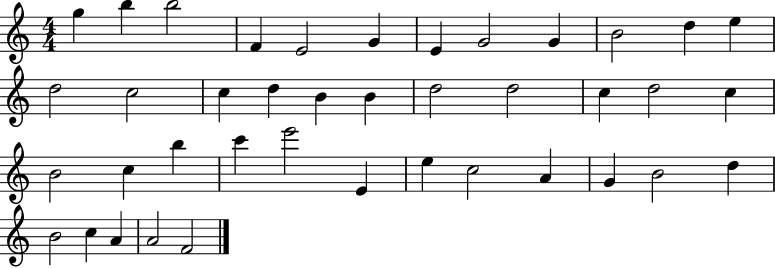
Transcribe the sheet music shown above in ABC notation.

X:1
T:
M:4/4
L:1/8
K:C
g2 b2 b4 | F2 E4 G2 | E2 G4 G2 | B4 d2 e2 |
d4 c4 | c2 d2 B2 B2 | d4 d4 | c2 d4 c2 |
B4 c2 b2 | c'2 e'4 E2 | e2 c4 A2 | G2 B4 d2 |
B4 c2 A2 | A4 F4 |]